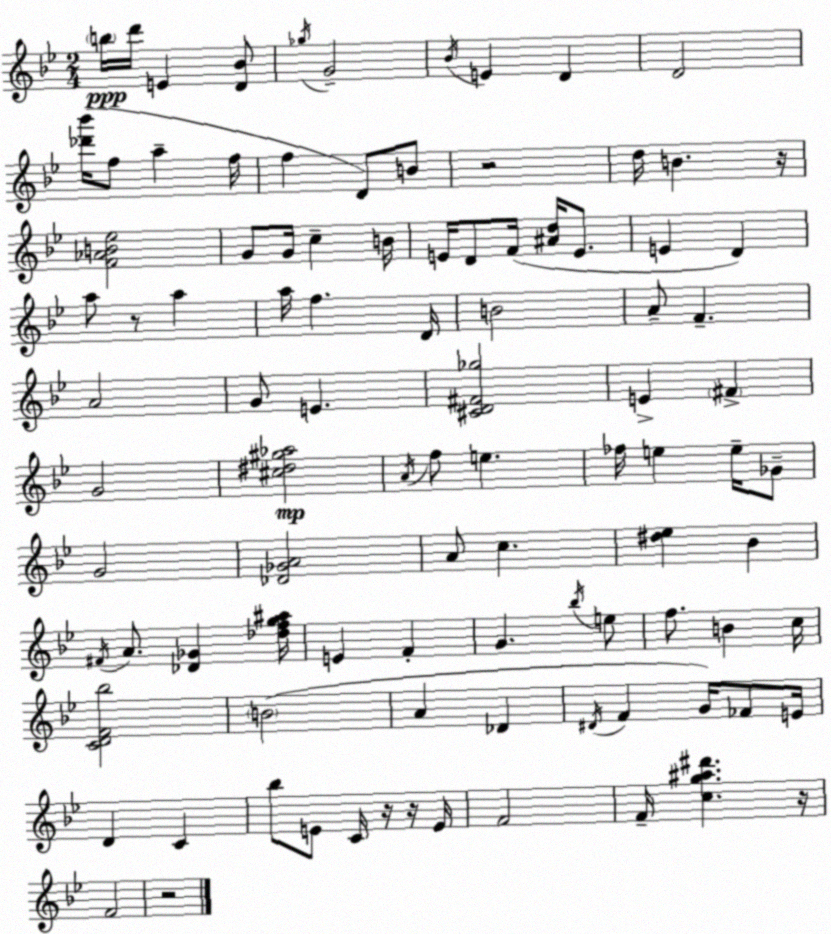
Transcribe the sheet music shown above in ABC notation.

X:1
T:
M:2/4
L:1/8
K:Gm
!ppp!=b/2 d'/2 =E2 [D_B] | {/_g/2} !tenuto!=G4 | {/B/2} =E2 D2 | D4 |
([_d'b']/2 f !tenuto!a2 f/2 | f2 D) =B | z4 | d/2 =B3 z/2 |
[F_A=Be]4 | G G/2 !tenuto!c2 =B/2 | =E/2 D (F/2 [^Ad]/2 =E3/2 | =E2 D2) |
a z a2 | a/2 f3 D/2 | =B4 | !tenuto!A !tenuto!F3 |
A4 | G =E3 | [^CD^F_g]4 | !accent!=E2 !accent!^F2 |
G4 | !mp![^c^d^g_a]4 | {/A/2} f =e3 | _f/2 =e2 !tenuto!=e/2 !tenuto!_G |
G4 | [_D_GA]4 | A c3 | [^de]2 B2 |
{/^F/2} A3/2 [_D_G]2 [_d=f=g^a]/2 | =E2 .F2 | G3 {/b/2} =e | f3/2 =B2 c/2 |
[CDFb]4 | (=B4 | A2 _D2 | {/^D/2} F2 G/2) _F =E/2 |
D2 C2 | b =E C/2 z/2 z/2 =E/2 | F4 | !tenuto!F/2 [cg^a^d']3 z/2 |
F4 | z4 |]